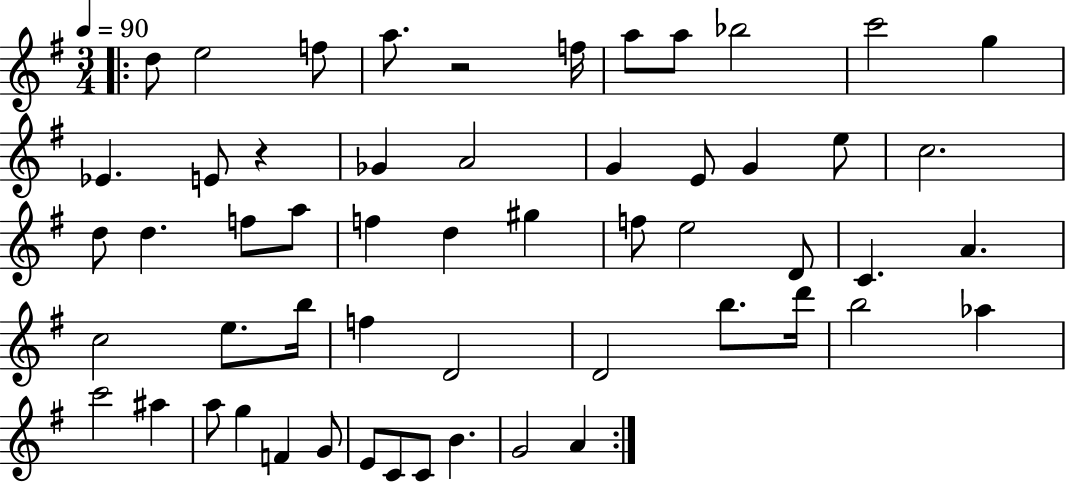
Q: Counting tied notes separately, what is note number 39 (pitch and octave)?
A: D6